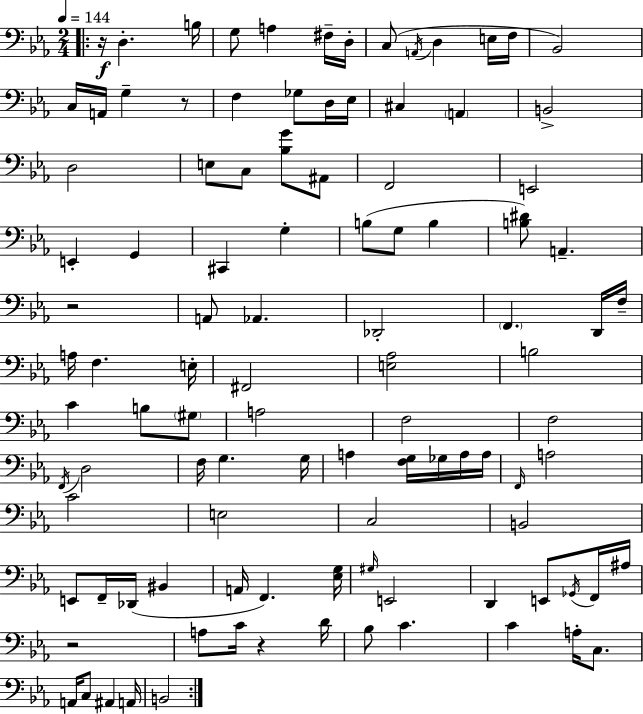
{
  \clef bass
  \numericTimeSignature
  \time 2/4
  \key c \minor
  \tempo 4 = 144
  \repeat volta 2 { \bar ".|:" r16\f d4.-. b16 | g8 a4 fis16-- d16-. | c8( \acciaccatura { a,16 } d4 e16 f16 | bes,2) | \break c16 a,16 g4-- r8 | f4 ges8 d16 ees16 | cis4 \parenthesize a,4 | b,2-> | \break d2 | e8 c8 <bes g'>8 ais,8 | f,2 | e,2 | \break e,4-. g,4 | cis,4 g4-. | b8( g8 b4 | <b dis'>8) a,4.-- | \break r2 | a,8 aes,4. | des,2-. | \parenthesize f,4. d,16 f16-- | \break a16 f4. e16-. | fis,2 | <e aes>2 | b2 | \break c'4 b8 \parenthesize gis8 | a2 | f2 | f2 | \break \acciaccatura { f,16 } d2 | f16 g4. g16 | a4 <f g>16 ges16 a16 a16 | \grace { f,16 } a2 | \break c'2 | e2 | c2 | b,2 | \break e,8 f,16-- des,16( bis,4 | a,16 f,4.) <ees g>16 | \grace { gis16 } e,2 | d,4 e,8 \acciaccatura { ges,16 } f,16 ais16 | \break r2 | a8 c'16 r4 d'16 | bes8 c'4. | c'4 a16-. c8. | \break a,16 c8 ais,4 a,16 | b,2 | }
}